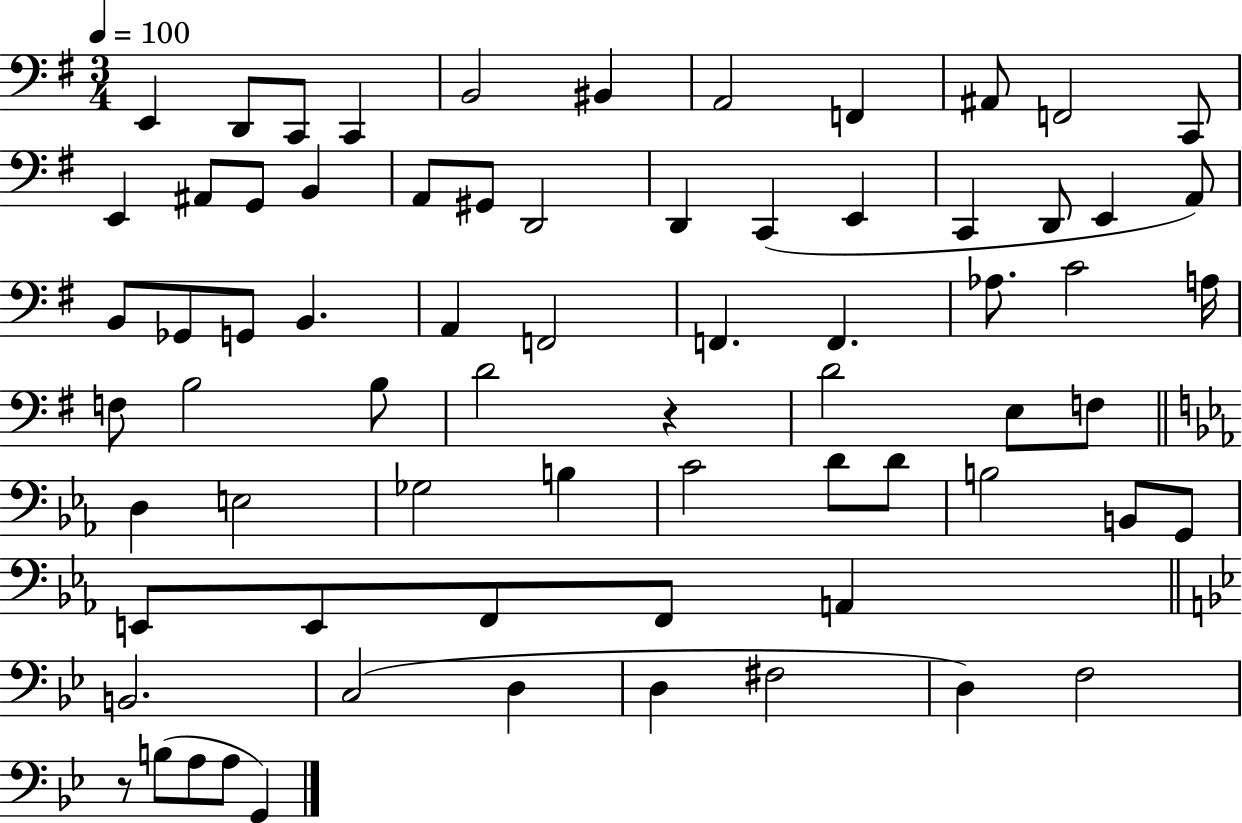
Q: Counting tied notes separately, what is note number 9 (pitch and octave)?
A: A#2